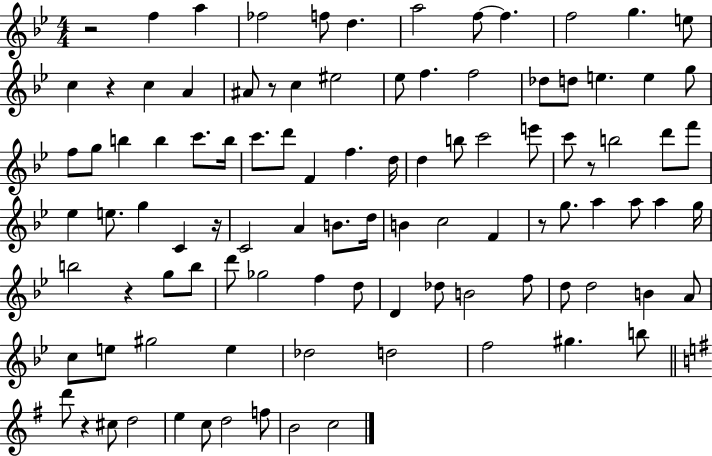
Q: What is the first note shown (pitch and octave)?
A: F5